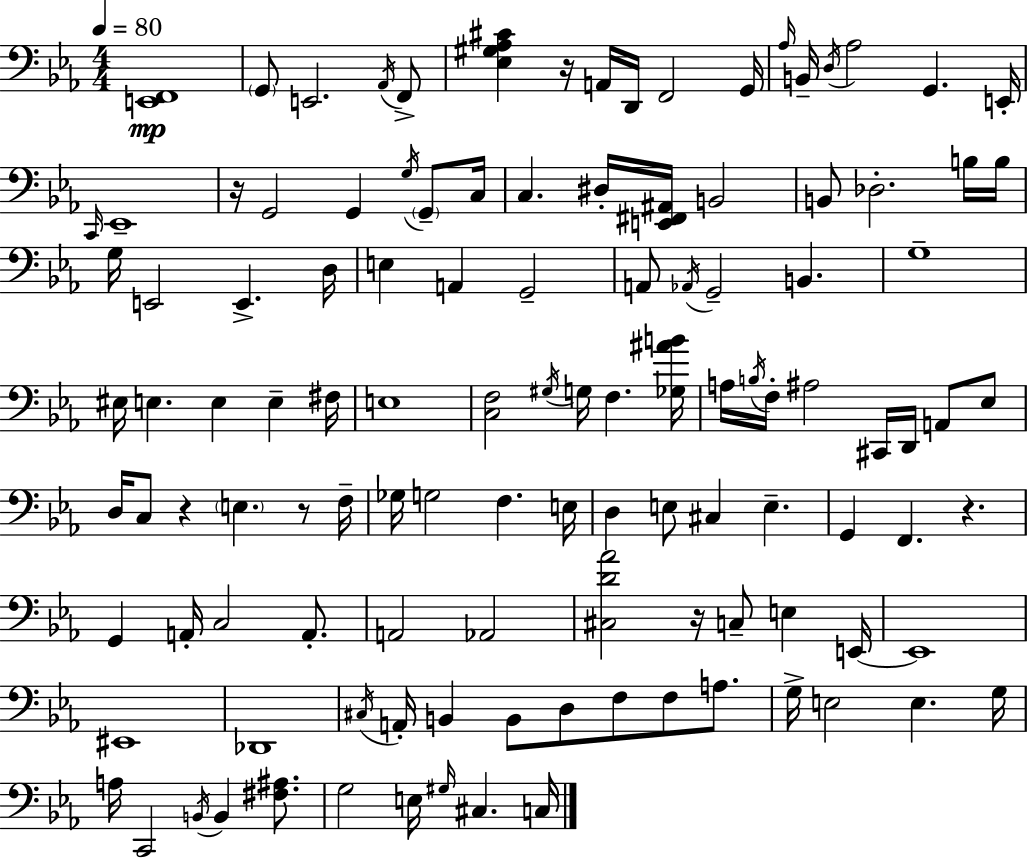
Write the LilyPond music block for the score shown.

{
  \clef bass
  \numericTimeSignature
  \time 4/4
  \key c \minor
  \tempo 4 = 80
  <e, f,>1\mp | \parenthesize g,8 e,2. \acciaccatura { aes,16 } f,8-> | <ees gis aes cis'>4 r16 a,16 d,16 f,2 g,16 | \grace { aes16 } b,16-- \acciaccatura { d16 } aes2 g,4. e,16-. | \break \grace { c,16 } ees,1-- | r16 g,2 g,4 \acciaccatura { g16 } \parenthesize g,8-- c16 | c4. dis16-. <e, fis, ais,>16 b,2 | b,8 des2.-. b16 b16 | \break g16 e,2 e,4.-> d16 | e4 a,4 g,2-- | a,8 \acciaccatura { aes,16 } g,2-- b,4. | g1-- | \break eis16 e4. e4 e4-- fis16 | e1 | <c f>2 \acciaccatura { gis16 } g16 f4. <ges ais' b'>16 | a16 \acciaccatura { b16 } f16-. ais2 cis,16 d,16 a,8 ees8 | \break d16 c8 r4 \parenthesize e4. r8 f16-- | ges16 g2 f4. e16 | d4 e8 cis4 e4.-- | g,4 f,4. r4. | \break g,4 a,16-. c2 a,8.-. | a,2 aes,2 | <cis d' aes'>2 r16 c8-- e4 e,16~ | e,1 | \break eis,1 | des,1 | \acciaccatura { cis16 } a,16-. b,4 b,8 d8 f8 f8 a8. | g16-> e2 e4. g16 | \break a16 c,2 \acciaccatura { b,16 } b,4 <fis ais>8. | g2 e16 \grace { gis16 } cis4. c16 | \bar "|."
}